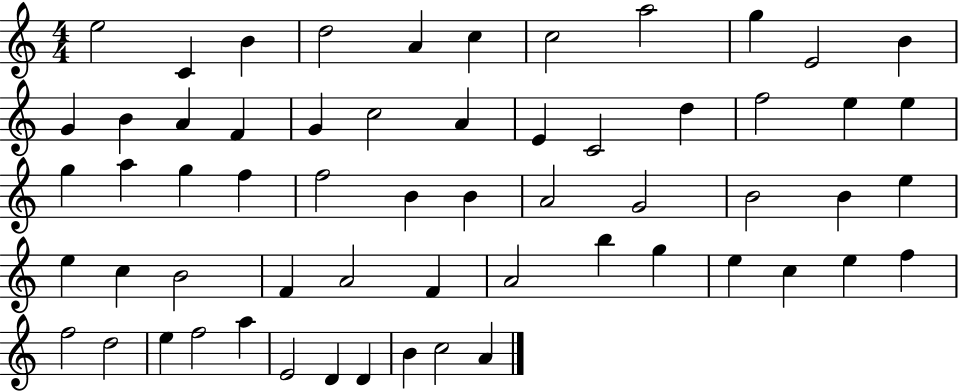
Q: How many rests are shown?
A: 0